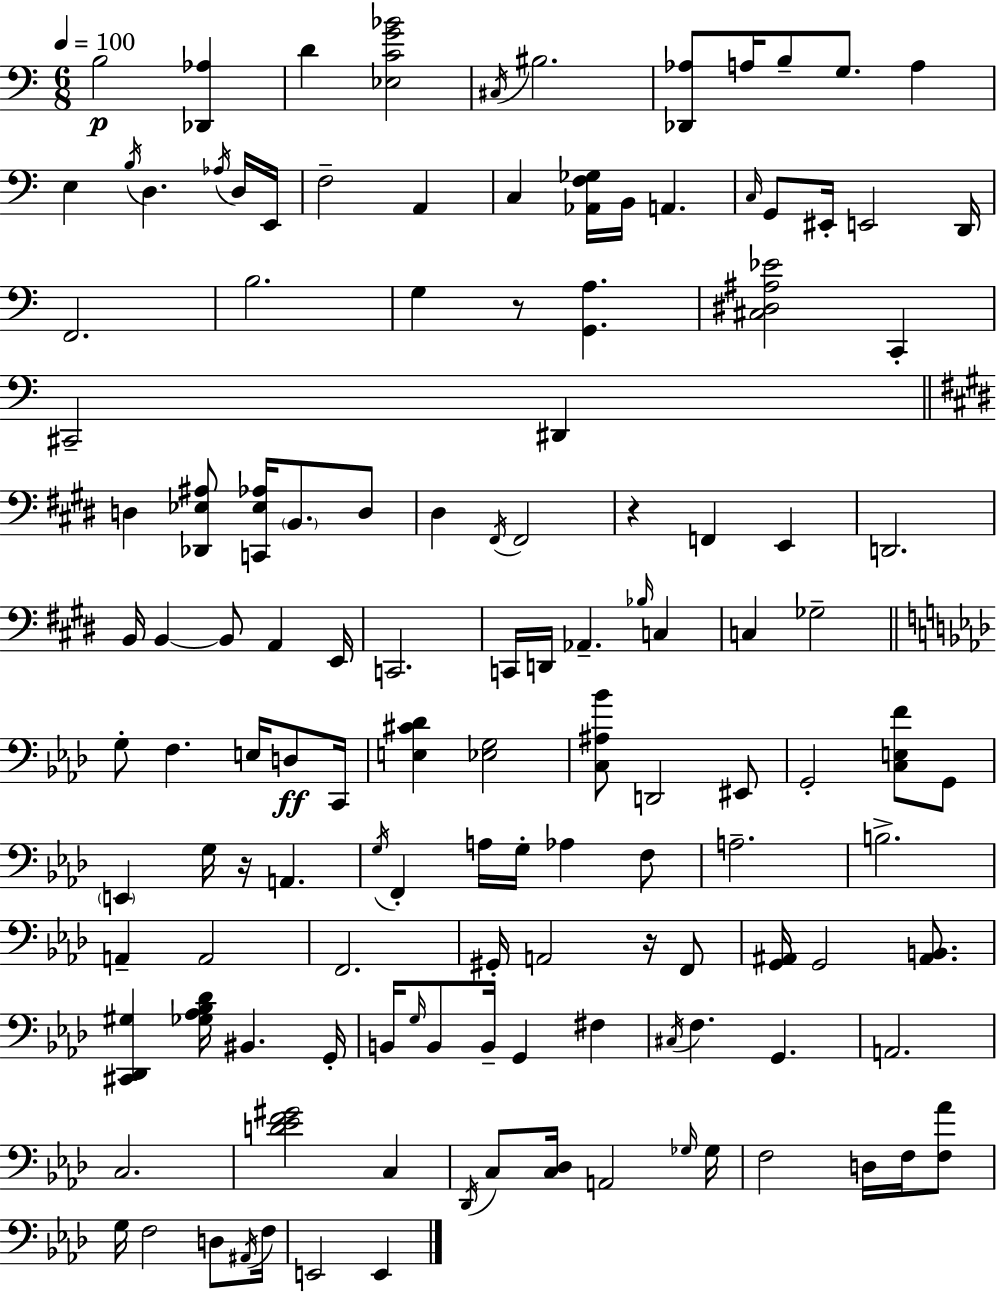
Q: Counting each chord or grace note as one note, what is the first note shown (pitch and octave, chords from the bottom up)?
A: B3